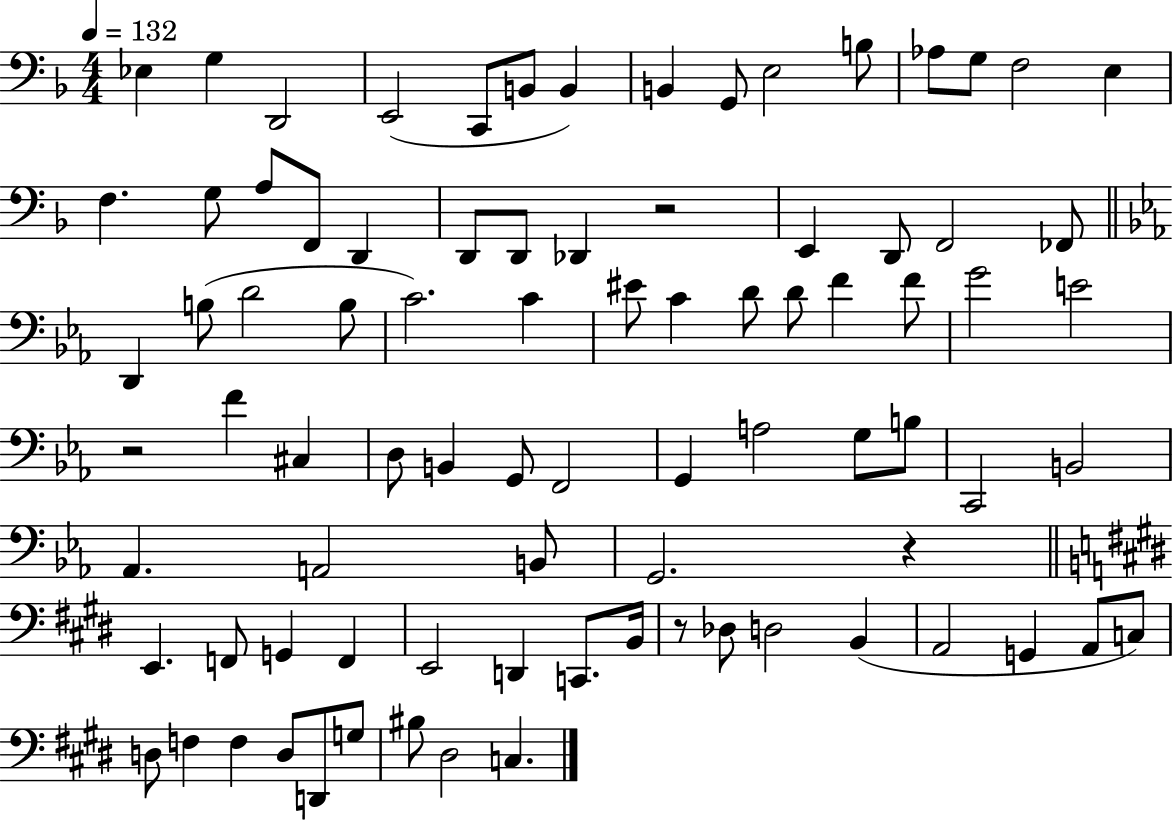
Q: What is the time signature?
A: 4/4